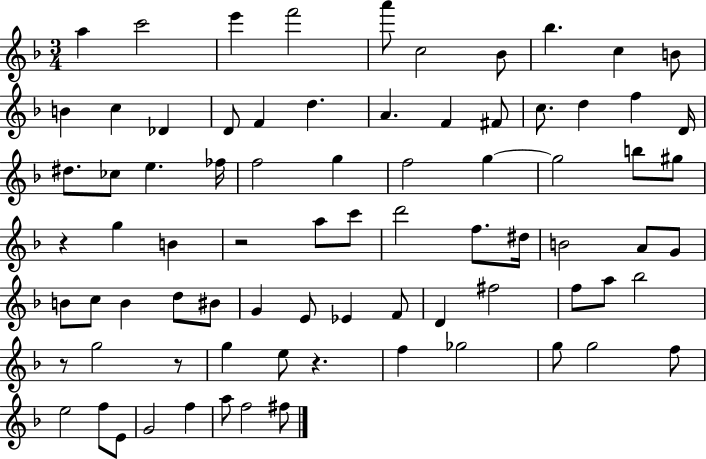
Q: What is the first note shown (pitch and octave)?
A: A5